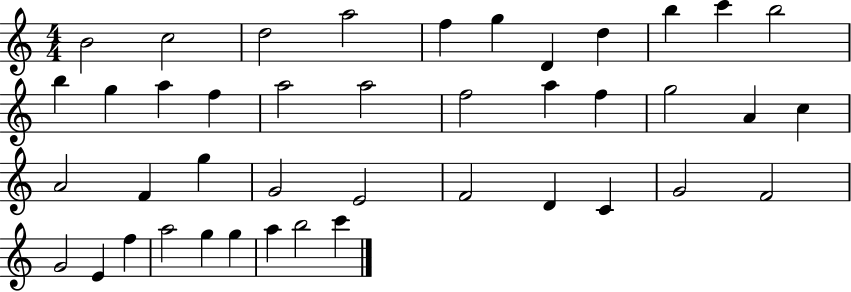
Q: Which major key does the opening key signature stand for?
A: C major